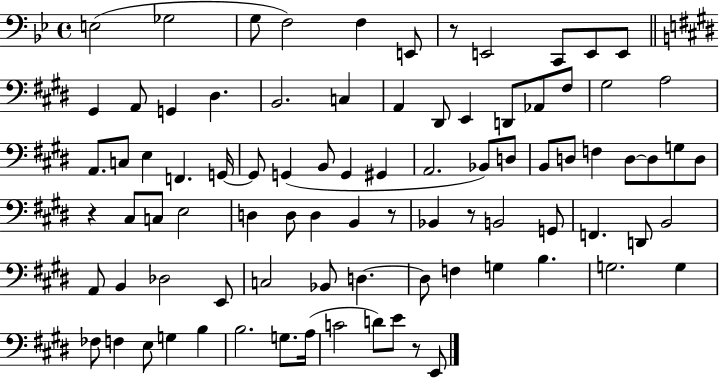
{
  \clef bass
  \time 4/4
  \defaultTimeSignature
  \key bes \major
  e2( ges2 | g8 f2) f4 e,8 | r8 e,2 c,8 e,8 e,8 | \bar "||" \break \key e \major gis,4 a,8 g,4 dis4. | b,2. c4 | a,4 dis,8 e,4 d,8 aes,8 fis8 | gis2 a2 | \break a,8. c8 e4 f,4. g,16~ | g,8 g,4( b,8 g,4 gis,4 | a,2. bes,8) d8 | b,8 d8 f4 d8~ d8 g8 d8 | \break r4 cis8 c8 e2 | d4 d8 d4 b,4 r8 | bes,4 r8 b,2 g,8 | f,4. d,8 b,2 | \break a,8 b,4 des2 e,8 | c2 bes,8 d4.~ | d8 f4 g4 b4. | g2. g4 | \break fes8 f4 e8 g4 b4 | b2. g8. a16( | c'2 d'8) e'8 r8 e,8 | \bar "|."
}